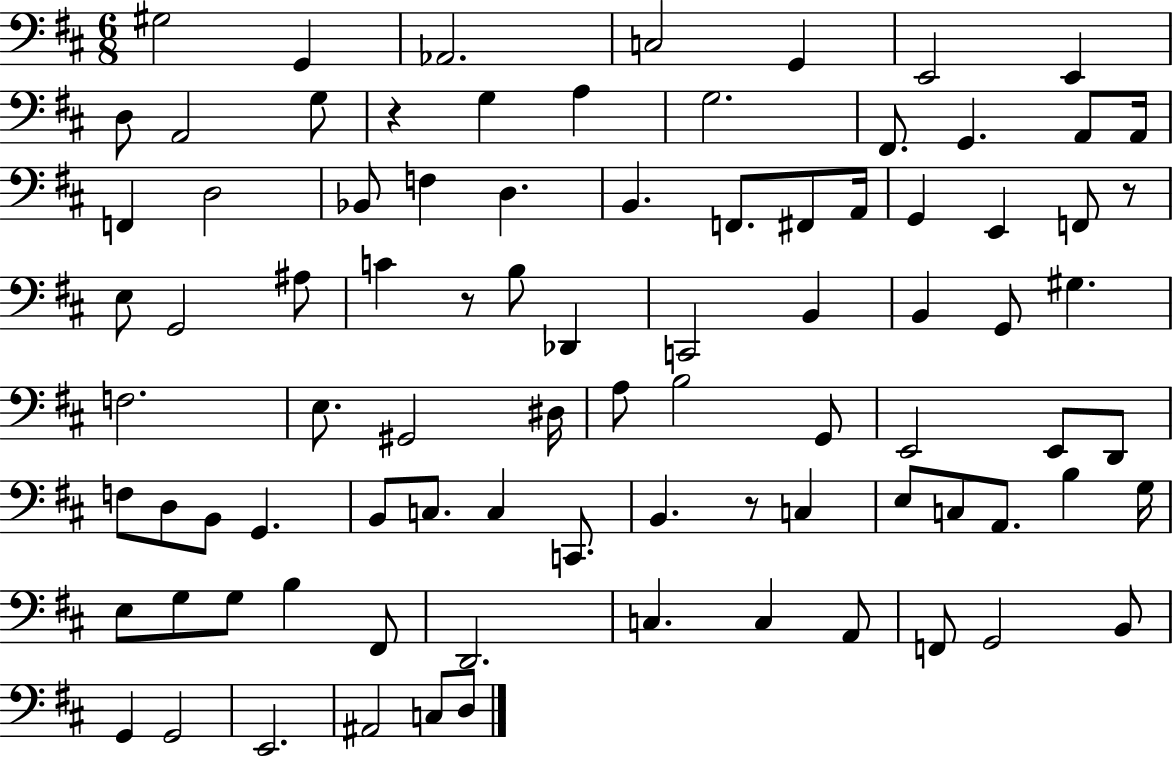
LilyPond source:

{
  \clef bass
  \numericTimeSignature
  \time 6/8
  \key d \major
  gis2 g,4 | aes,2. | c2 g,4 | e,2 e,4 | \break d8 a,2 g8 | r4 g4 a4 | g2. | fis,8. g,4. a,8 a,16 | \break f,4 d2 | bes,8 f4 d4. | b,4. f,8. fis,8 a,16 | g,4 e,4 f,8 r8 | \break e8 g,2 ais8 | c'4 r8 b8 des,4 | c,2 b,4 | b,4 g,8 gis4. | \break f2. | e8. gis,2 dis16 | a8 b2 g,8 | e,2 e,8 d,8 | \break f8 d8 b,8 g,4. | b,8 c8. c4 c,8. | b,4. r8 c4 | e8 c8 a,8. b4 g16 | \break e8 g8 g8 b4 fis,8 | d,2. | c4. c4 a,8 | f,8 g,2 b,8 | \break g,4 g,2 | e,2. | ais,2 c8 d8 | \bar "|."
}